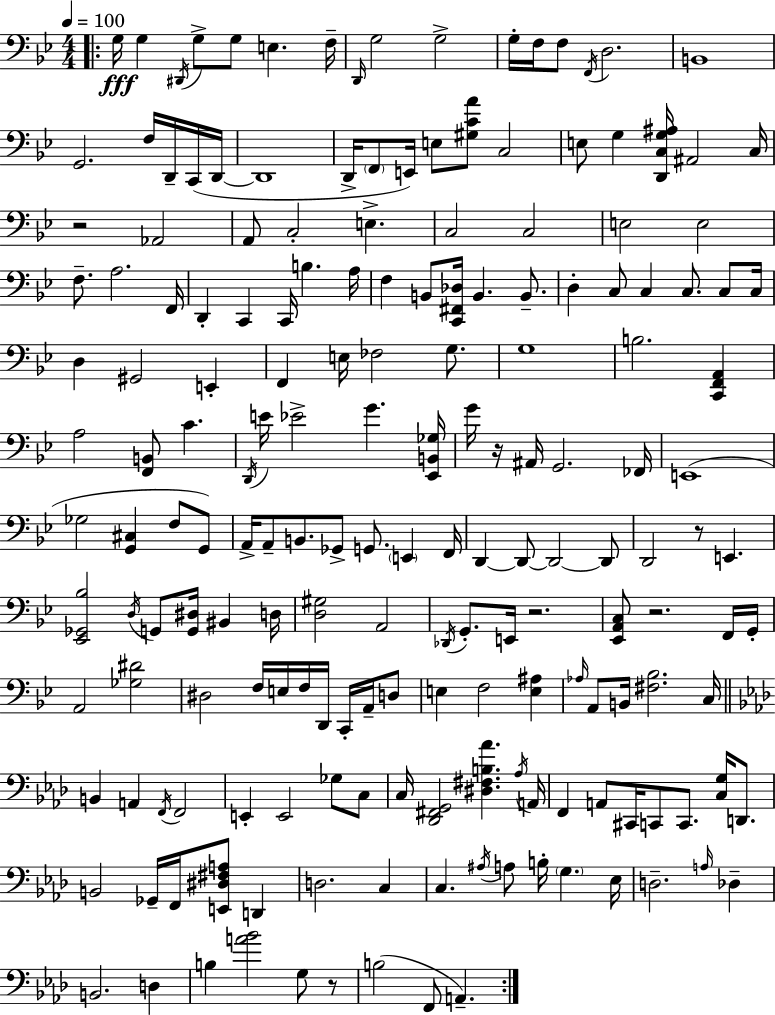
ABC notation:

X:1
T:
M:4/4
L:1/8
Q:1/4=100
K:Bb clef=bass
|: !fff!G,/2 G,2 {/^D,,/2} !accent!G, G, =E,3 !tenuto!F,/2 | {D,,/2} G,4 !accent!G,4 | .G,/2 F,/2 F, {/F,,/2} D,6 | =B,,8 |
G,,6 F,/2 !tenuto!D,,/2 (C,,/2 D,,/2- | D,,8 | !accent!D,,/2 F,, =E,,/2) =E, [^G,CA] C,4 | =E, G,2 [D,,C,G,^A,]/2 ^A,,4 C,/2 |
z4 _A,,4 | A,, .C,4 !accent!=E,3 | C,4 C,4 | =E,4 =E,4 |
!tenuto!F,3/2 A,6 F,,/2 | .D,,2 C,,2 C,,/2 =B,3 A,/2 | F,2 =B,, [C,,^F,,_D,]/2 =B,,3 !tenuto!=B,,3/2 | .D,2 C, C,2 C,3/2 C, C,/2 |
D,2 ^G,,4 .=E,,2 | F,,2 =E,/2 _F,4 G,3/2 | G,8 | =B,6 [C,,F,,A,,]2 |
A,4 [F,,=B,,] C3 | {/D,,/2} =E/2 !accent!_E4 G3 [_E,,=B,,_G,]/2 | G/2 z/2 ^A,,/2 G,,6 _F,,/2 | (=E,,8 |
_G,4 [=G,,^C,]2 F, =G,,) | !accent!A,,/2 !tenuto!A,, =B,,3/2 !accent!_G,, =G,,3/2 =E,,2 F,,/2 | D,,2- D,,- D,,4- D,, | D,,4 z =E,,3 |
[E,,_G,,B,]4 {/D,/2} =G,, [=G,,^D,]/2 ^B,,2 =D,/2 | [D,^G,]4 A,,4 | {/_D,,/2} .G,,3/2 =E,,/2 z6 | [E,,A,,C,] z6 F,,/2 .G,,/2 |
A,,4 [_G,^D]4 | ^D,4 F,/2 =E,/2 F,/2 =D,,/2 .C,,/2 !tenuto!A,,/2 =D, | =E,2 F,4 [=E,^A,]2 | {_A,/2} =A,, =B,,/2 [^F,_B,]6 C,/2 ||
K:Ab clef=bass
=B,,2 =A,,2 {/F,,/2} F,,4 | .=E,,2 =E,,4 _G, C, | C,/2 [D,,^F,,G,,]4 [^D,^F,=B,A]3 {/A,/2} =A,,/2 | F,,2 =A,, ^C,,/2 =C,, =C,,3/2 [=C,G,]/2 =D,,3/2 |
=B,,4 !tenuto!_G,,/2 F,,/2 [=E,,^D,^F,=A,] =D,,2 | =D,6 C,2 | C,3 {/^A,/2} =A, .=B,/2 G,3 E,/2 | !tenuto!=D,6 {=A,/2} !tenuto!_D,2 |
=B,,6 =D,2 | =B,2 [=A_B]4 G, z | (=B,4 F,, !tenuto!=A,,3) :|